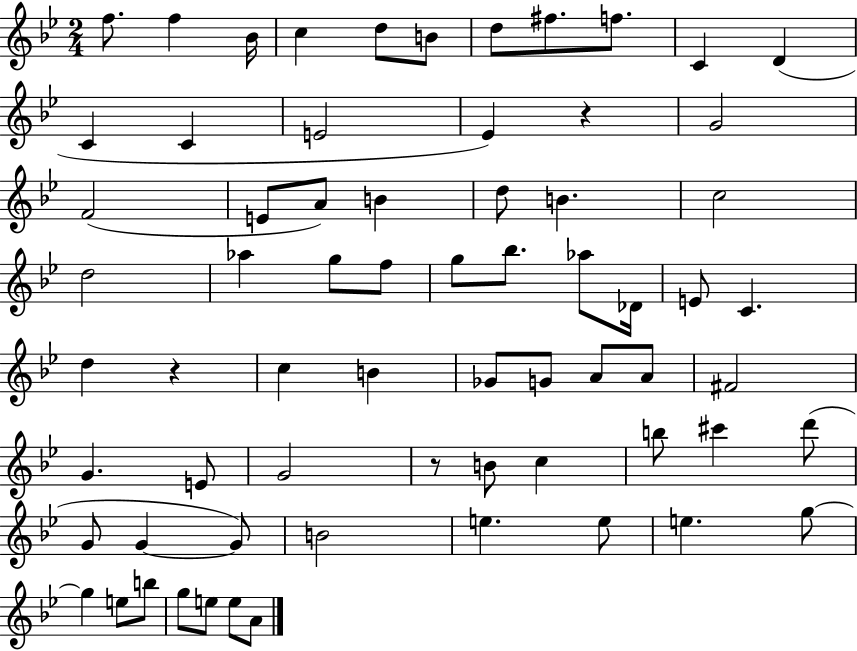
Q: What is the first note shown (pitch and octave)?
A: F5